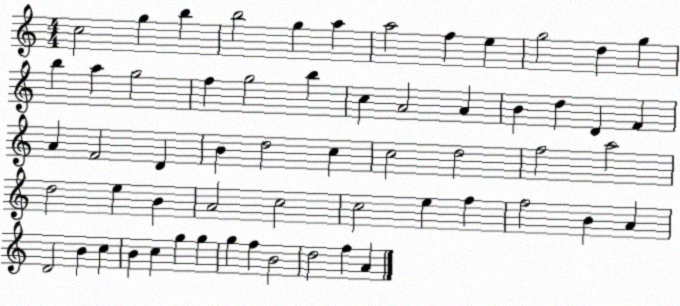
X:1
T:
M:4/4
L:1/8
K:C
c4 g2 b2 | b4 g2 a2 | a4 f2 e2 | g4 d2 g2 |
b2 a2 g4 | f2 g4 b2 | c2 A4 A2 | B2 d2 D2 F2 |
A2 F4 D2 | B2 d4 c2 | c4 d4 | f4 a4 |
d4 e2 B2 | A4 c4 | c4 e2 f2 | f4 B2 A2 |
D4 B2 c2 | B2 c2 g2 g2 | g2 f2 B4 | d4 f2 A2 |]